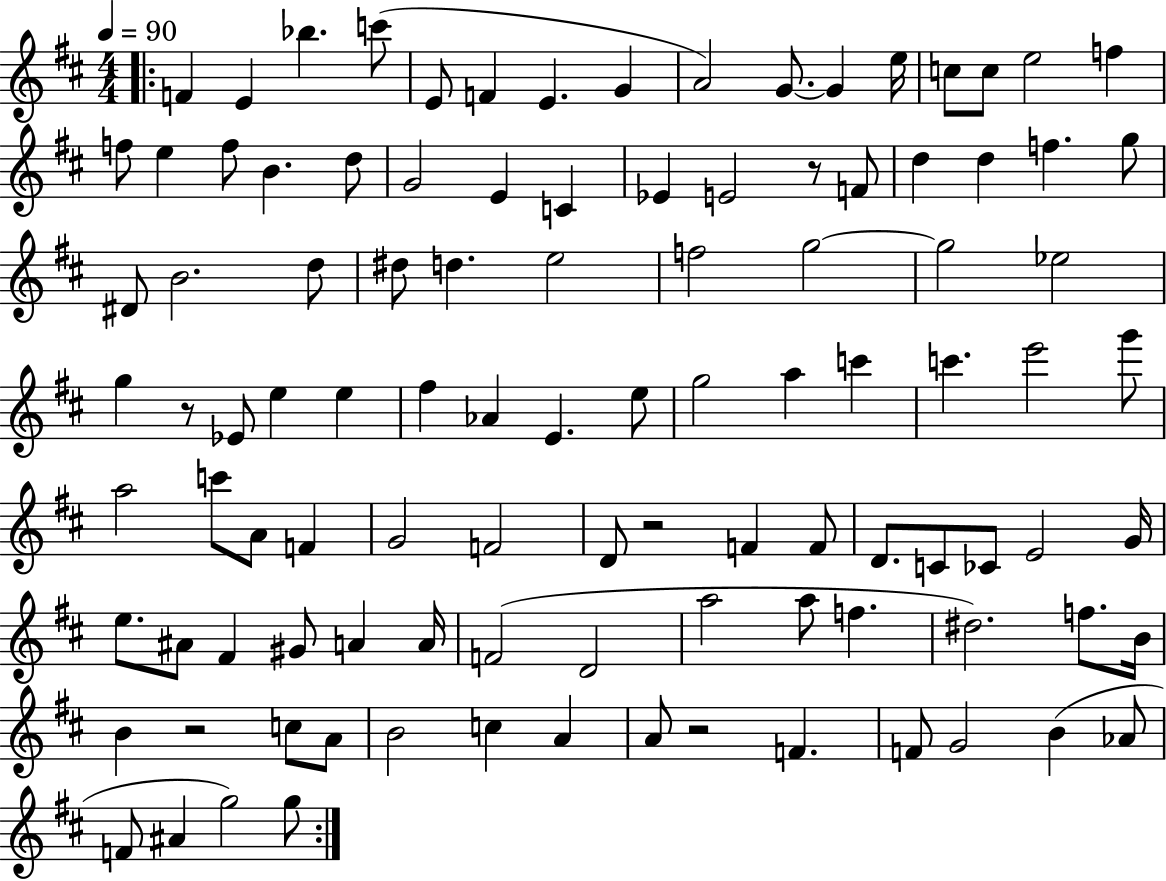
F4/q E4/q Bb5/q. C6/e E4/e F4/q E4/q. G4/q A4/h G4/e. G4/q E5/s C5/e C5/e E5/h F5/q F5/e E5/q F5/e B4/q. D5/e G4/h E4/q C4/q Eb4/q E4/h R/e F4/e D5/q D5/q F5/q. G5/e D#4/e B4/h. D5/e D#5/e D5/q. E5/h F5/h G5/h G5/h Eb5/h G5/q R/e Eb4/e E5/q E5/q F#5/q Ab4/q E4/q. E5/e G5/h A5/q C6/q C6/q. E6/h G6/e A5/h C6/e A4/e F4/q G4/h F4/h D4/e R/h F4/q F4/e D4/e. C4/e Cb4/e E4/h G4/s E5/e. A#4/e F#4/q G#4/e A4/q A4/s F4/h D4/h A5/h A5/e F5/q. D#5/h. F5/e. B4/s B4/q R/h C5/e A4/e B4/h C5/q A4/q A4/e R/h F4/q. F4/e G4/h B4/q Ab4/e F4/e A#4/q G5/h G5/e